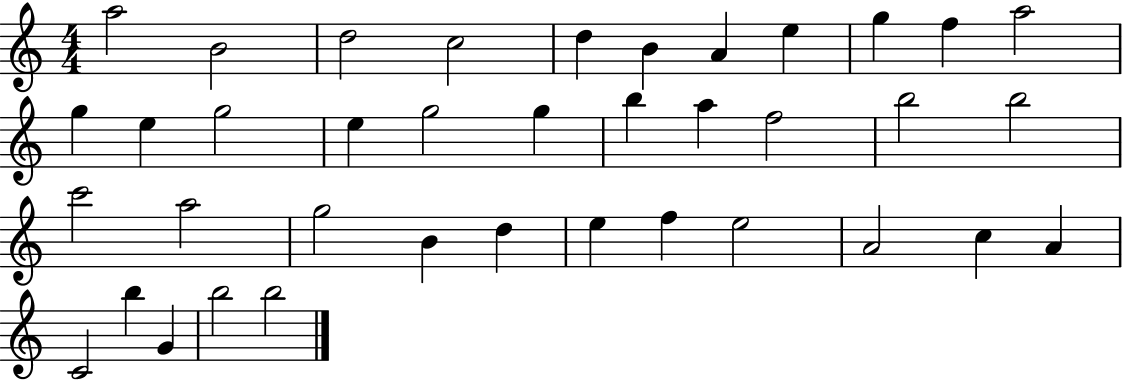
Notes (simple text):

A5/h B4/h D5/h C5/h D5/q B4/q A4/q E5/q G5/q F5/q A5/h G5/q E5/q G5/h E5/q G5/h G5/q B5/q A5/q F5/h B5/h B5/h C6/h A5/h G5/h B4/q D5/q E5/q F5/q E5/h A4/h C5/q A4/q C4/h B5/q G4/q B5/h B5/h